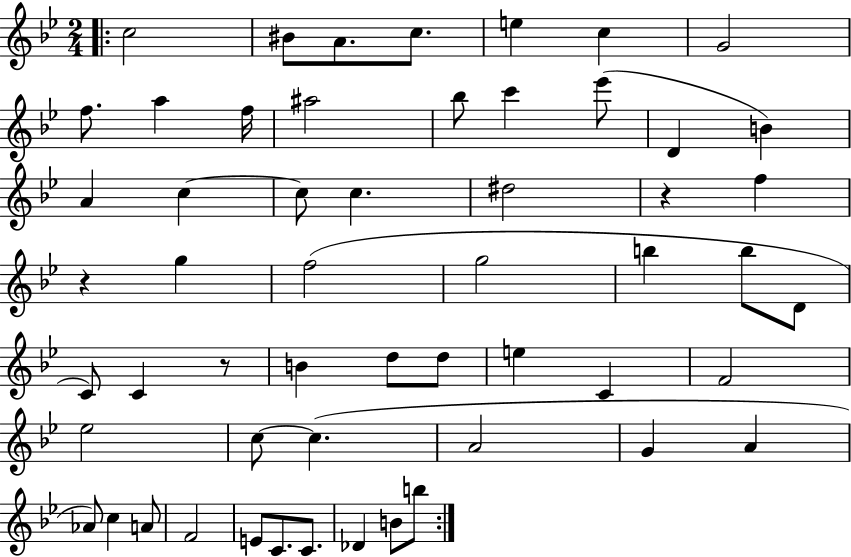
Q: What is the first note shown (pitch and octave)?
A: C5